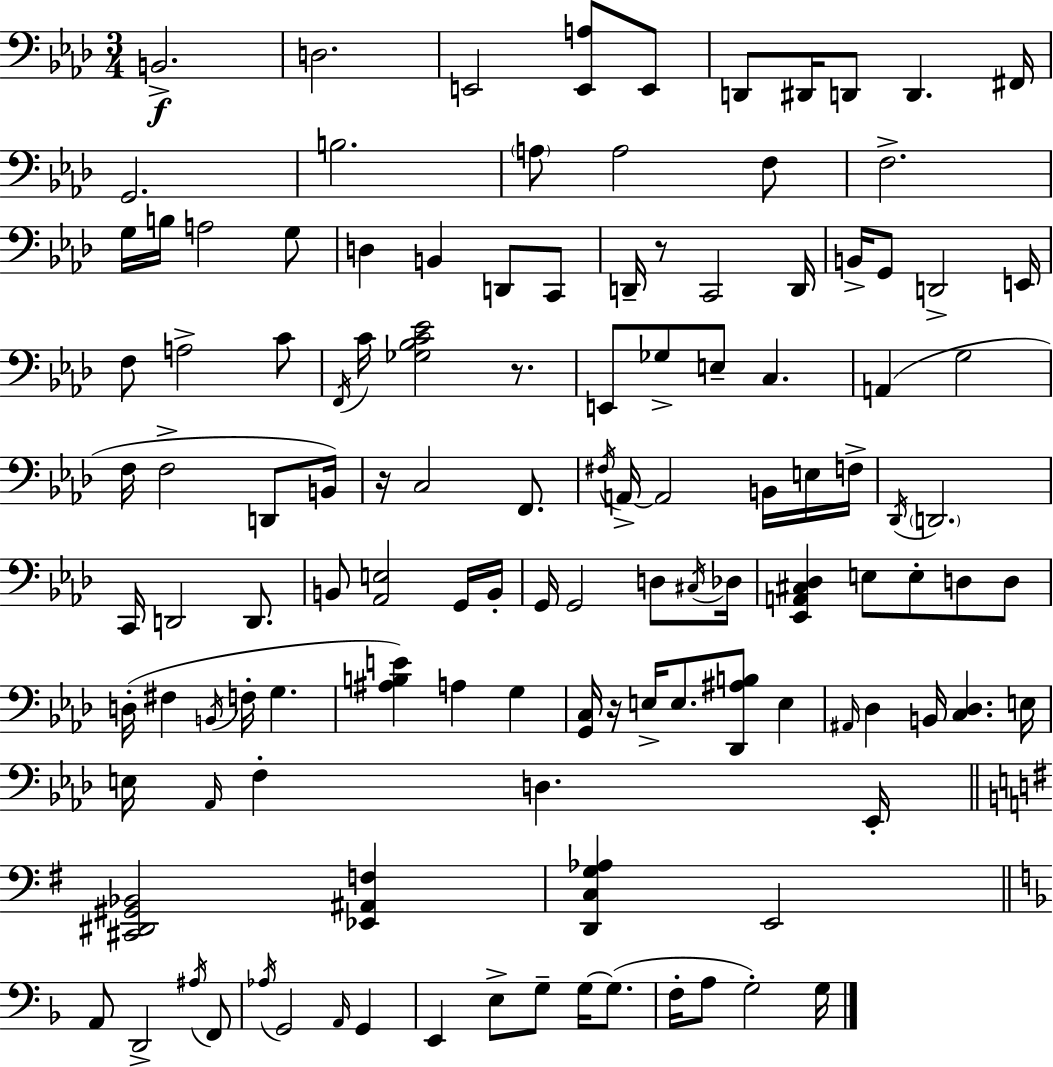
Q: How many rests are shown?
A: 4